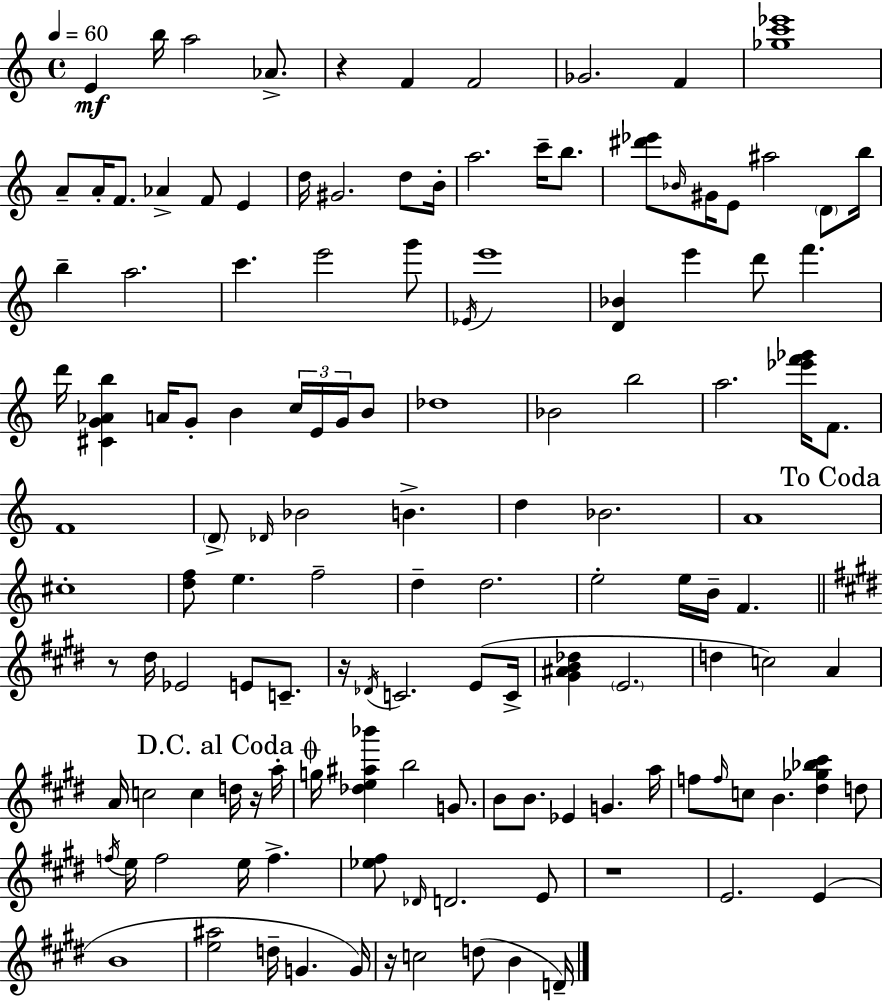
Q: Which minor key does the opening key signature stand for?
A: A minor